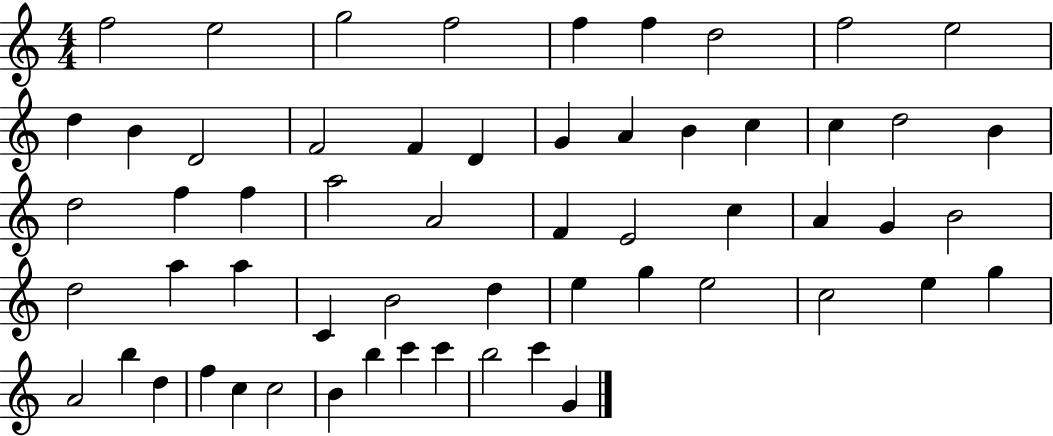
X:1
T:
M:4/4
L:1/8
K:C
f4 e4 | g4 f4 | f2 f2 d4 | f4 e4 |
d2 B2 D4 | F4 F2 D2 | G2 A2 B2 c2 | c2 d4 B2 |
d4 f2 f2 | a4 A4 | F2 E4 c2 | A2 G2 B4 |
d4 a2 a2 | C2 B4 d2 | e2 g2 e4 | c4 e2 g2 |
A4 b2 d2 | f2 c2 c4 | B2 b2 c'2 c'2 | b4 c'2 G2 |]